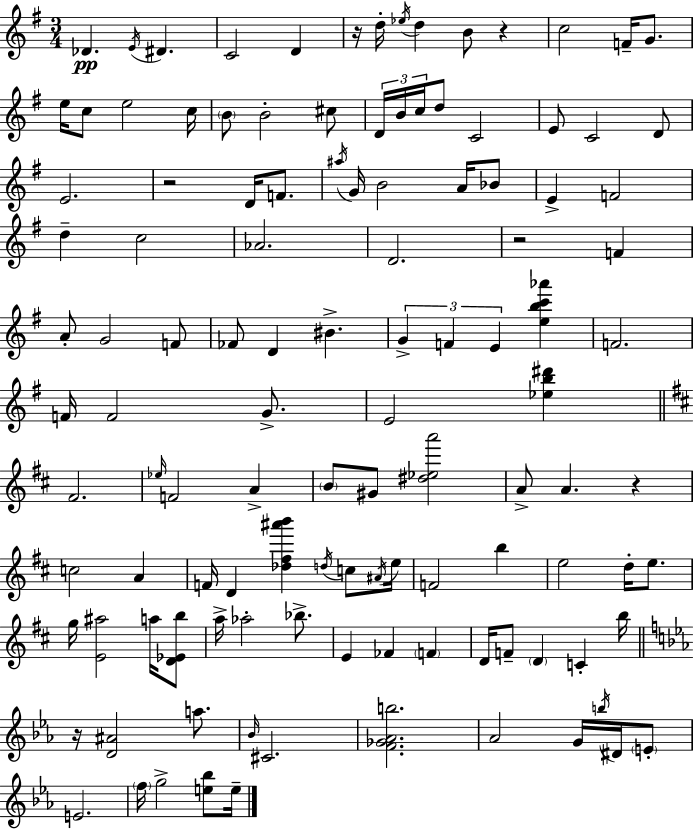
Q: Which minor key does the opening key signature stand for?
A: E minor